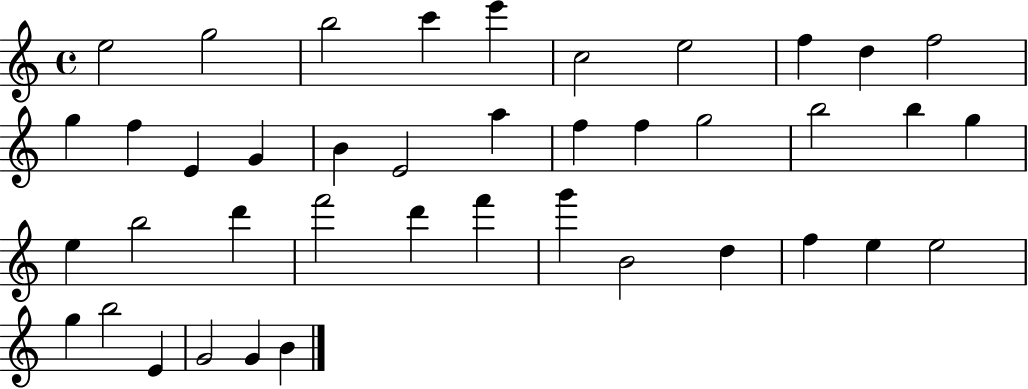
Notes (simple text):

E5/h G5/h B5/h C6/q E6/q C5/h E5/h F5/q D5/q F5/h G5/q F5/q E4/q G4/q B4/q E4/h A5/q F5/q F5/q G5/h B5/h B5/q G5/q E5/q B5/h D6/q F6/h D6/q F6/q G6/q B4/h D5/q F5/q E5/q E5/h G5/q B5/h E4/q G4/h G4/q B4/q